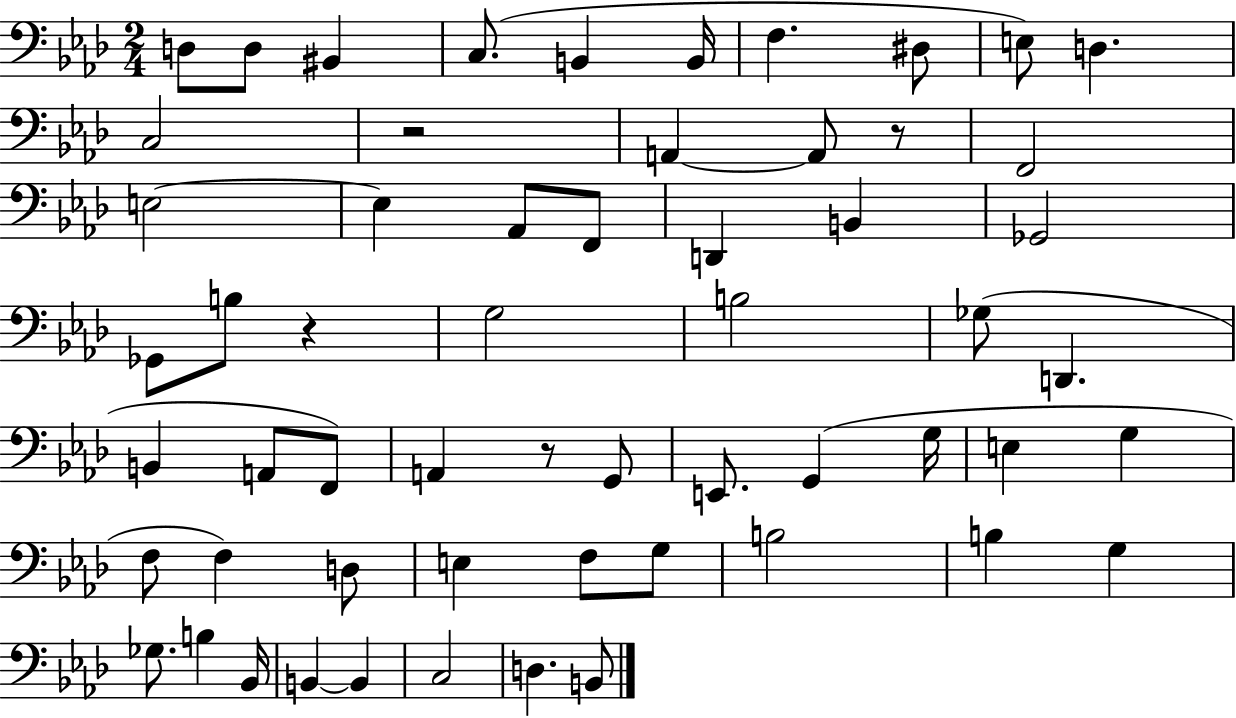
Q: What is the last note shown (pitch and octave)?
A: B2